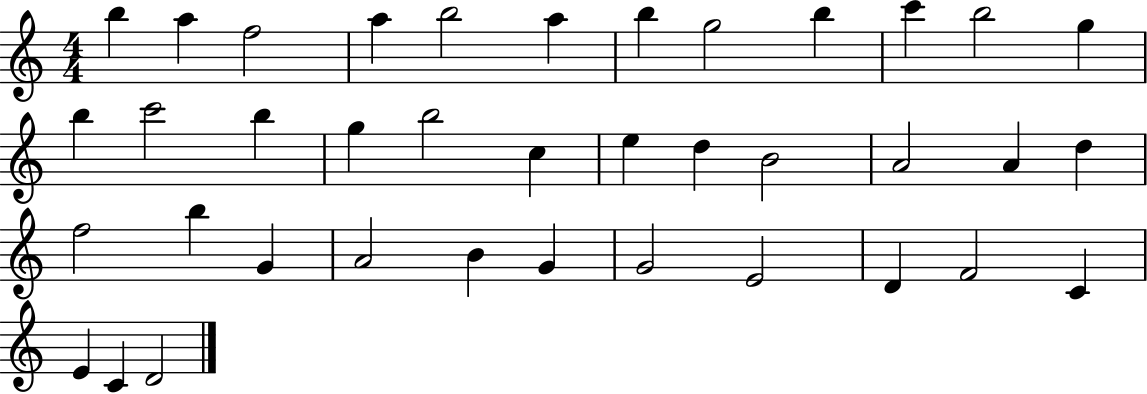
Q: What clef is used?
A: treble